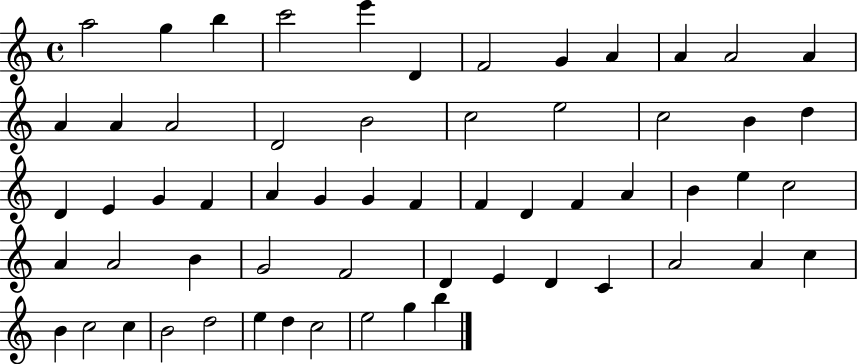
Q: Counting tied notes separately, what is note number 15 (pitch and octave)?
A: A4